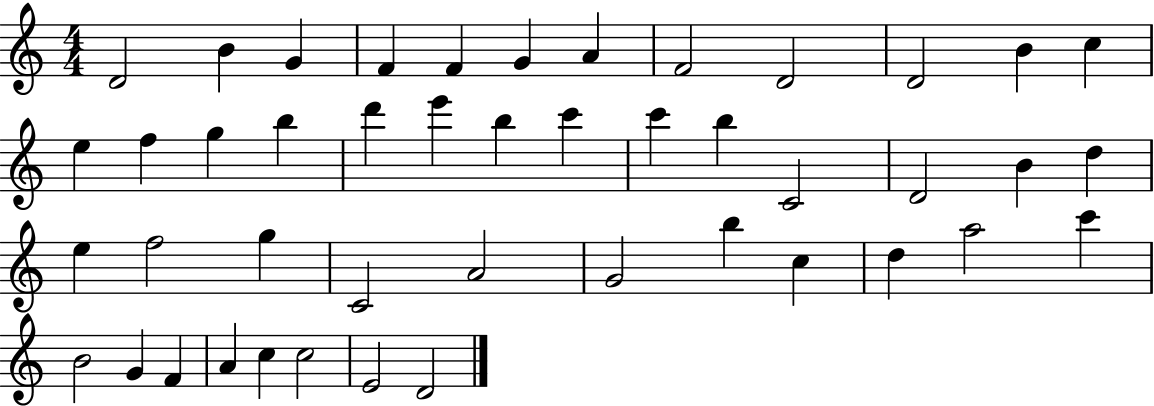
D4/h B4/q G4/q F4/q F4/q G4/q A4/q F4/h D4/h D4/h B4/q C5/q E5/q F5/q G5/q B5/q D6/q E6/q B5/q C6/q C6/q B5/q C4/h D4/h B4/q D5/q E5/q F5/h G5/q C4/h A4/h G4/h B5/q C5/q D5/q A5/h C6/q B4/h G4/q F4/q A4/q C5/q C5/h E4/h D4/h